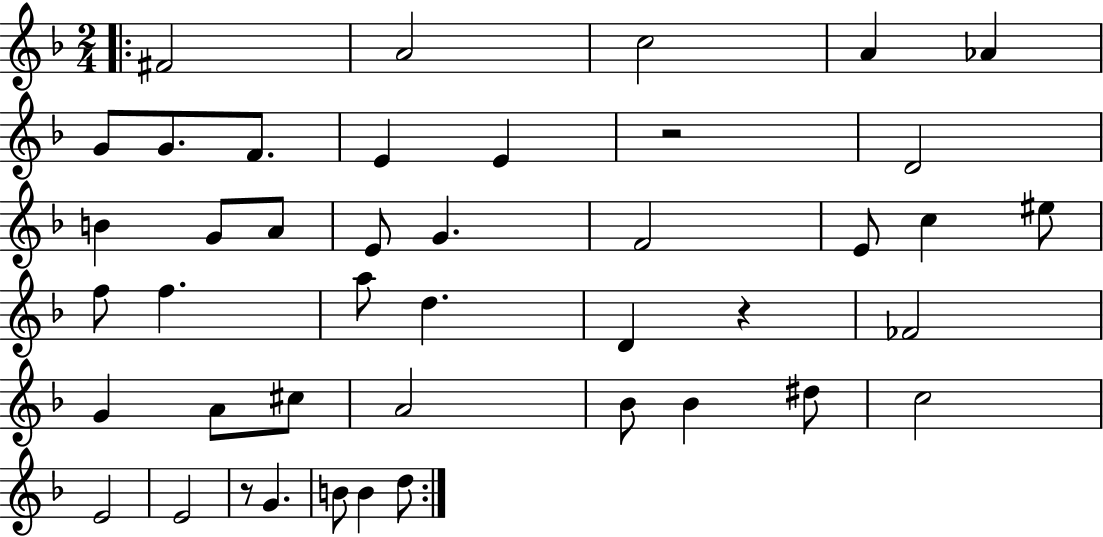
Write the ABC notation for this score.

X:1
T:
M:2/4
L:1/8
K:F
|: ^F4 | A4 | c4 | A2 _A2 |
G G3/2 F3/2 | E2 E2 | z4 | D4 |
=B2 G A | E G3 | F4 | E c2 ^e |
f f3 | a d3 | D2 z2 | _F4 |
G2 A ^c | A4 | B B2 ^d | c4 |
E4 | E4 | z G3 | =B =B2 d :|